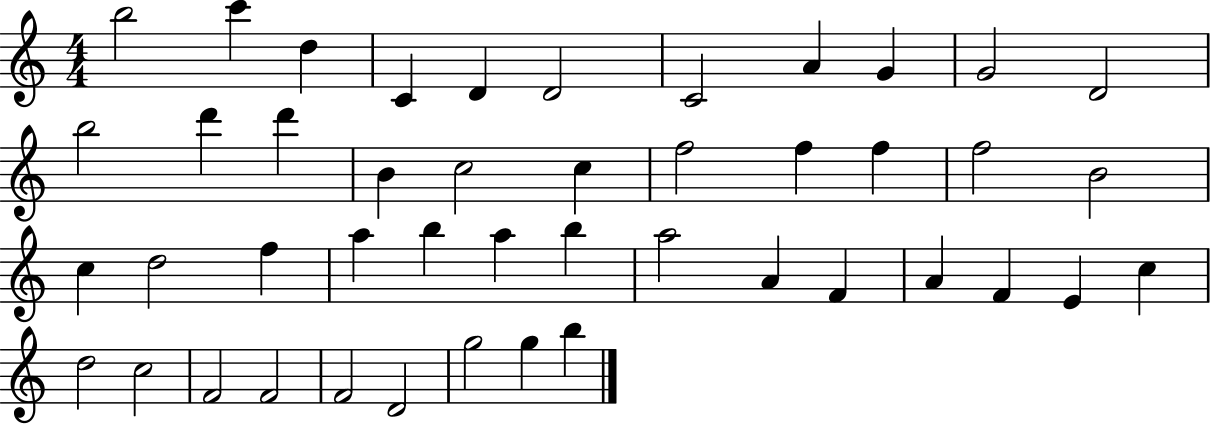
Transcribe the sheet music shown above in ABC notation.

X:1
T:
M:4/4
L:1/8
K:C
b4 c'2 d2 | C2 D2 D4 | C4 A2 G2 | G4 D4 |
b4 d'2 d'2 | B2 c4 c2 | f4 f2 f2 | f4 B4 |
c2 d4 f2 | a2 b2 a2 b2 | a4 A2 F2 | A2 F2 E2 c2 |
d4 c4 | F4 F4 | F4 D4 | g4 g2 b2 |]